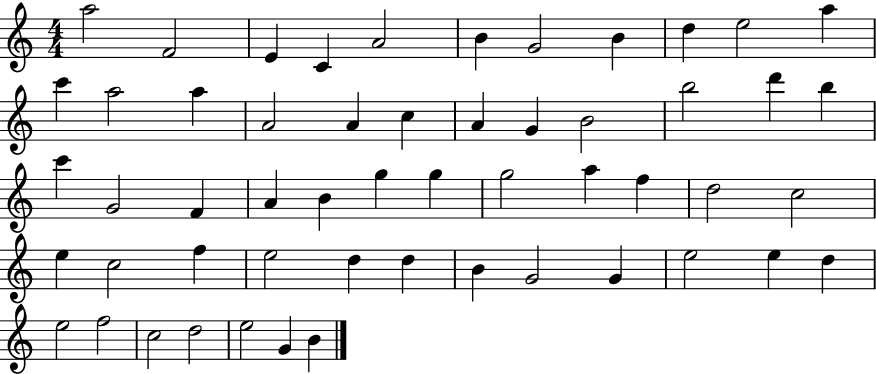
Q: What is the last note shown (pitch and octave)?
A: B4